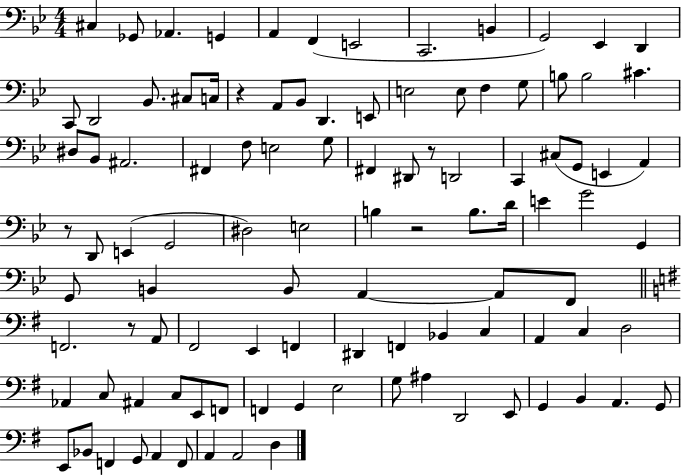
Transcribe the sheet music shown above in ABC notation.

X:1
T:
M:4/4
L:1/8
K:Bb clef=bass
^C,2 _G,, _A,,3 =G,,2 | A,,2 (F,,2 =E,,4 | C,,6 =B,,2 | G,,4) E,,2 D,,2 |
C,, D,,4 B,,3/2 ^C, =C,/2 | z2 A,, B,, D,,3 =E,, | =E,4 =E, F,2 G, | =B, =B,4 ^C3 |
^D, B,, ^A,,6 | ^F,,2 =F, =E,4 G, | ^F,,2 ^D,, z =D,,4 | C,,2 (^C, G,, =E,,2 A,,2) |
z D,, (=E,,2 G,,4 | ^D,4) =E,4 | =B,2 z4 =B,3/2 D/2 | =E2 G4 G,,2 |
G,, =B,,2 =B,, A,,2- A,, F,, ||
K:G clef=bass
=F,,6 z A,, | F,,4 E,,2 =F,,2 | ^D,,2 =F,,2 _B,,2 C,2 | A,,2 C,2 D,4 |
_A,,2 C, ^A,,2 C, E,, =F,, | =F,,2 G,,2 E,4 | G, ^A,2 D,,4 E,, | G,,2 B,,2 A,,3 G,, |
E,, _B,, =F,,2 G,, A,,2 =F,, | A,,2 A,,4 D,2 |]